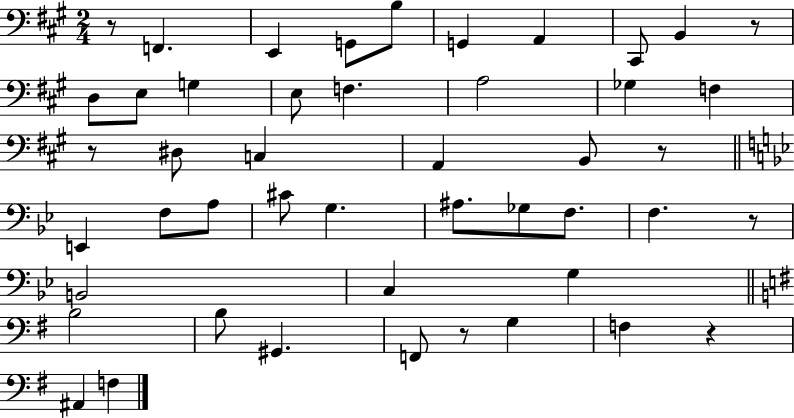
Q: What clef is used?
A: bass